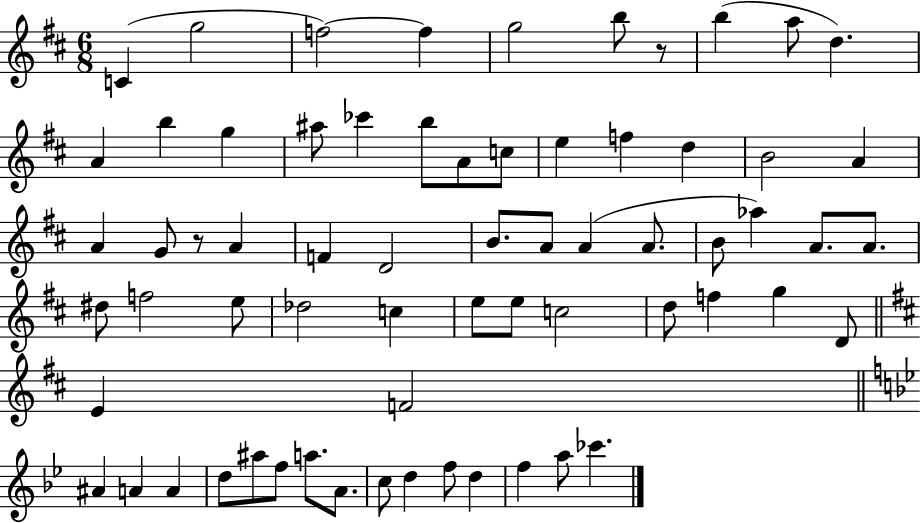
{
  \clef treble
  \numericTimeSignature
  \time 6/8
  \key d \major
  c'4( g''2 | f''2~) f''4 | g''2 b''8 r8 | b''4( a''8 d''4.) | \break a'4 b''4 g''4 | ais''8 ces'''4 b''8 a'8 c''8 | e''4 f''4 d''4 | b'2 a'4 | \break a'4 g'8 r8 a'4 | f'4 d'2 | b'8. a'8 a'4( a'8. | b'8 aes''4) a'8. a'8. | \break dis''8 f''2 e''8 | des''2 c''4 | e''8 e''8 c''2 | d''8 f''4 g''4 d'8 | \break \bar "||" \break \key d \major e'4 f'2 | \bar "||" \break \key bes \major ais'4 a'4 a'4 | d''8 ais''8 f''8 a''8. a'8. | c''8 d''4 f''8 d''4 | f''4 a''8 ces'''4. | \break \bar "|."
}